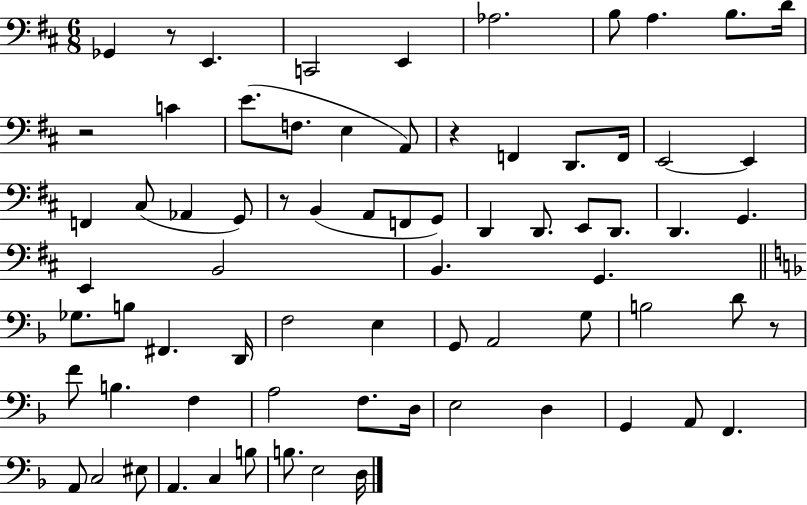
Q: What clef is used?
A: bass